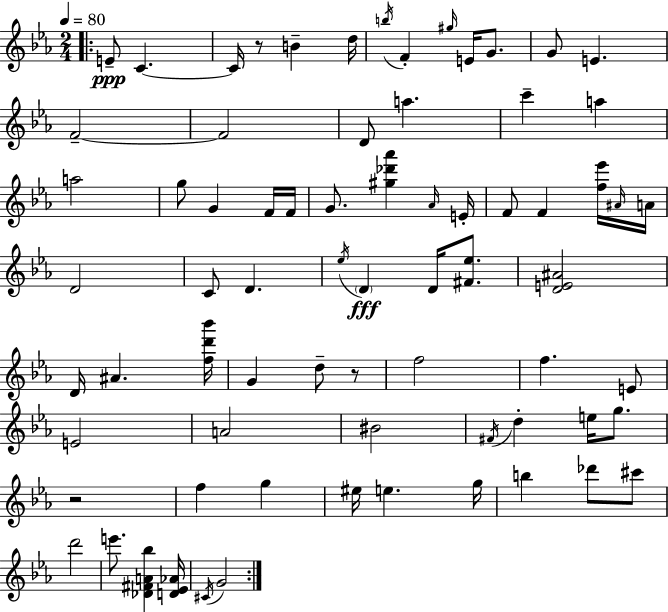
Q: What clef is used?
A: treble